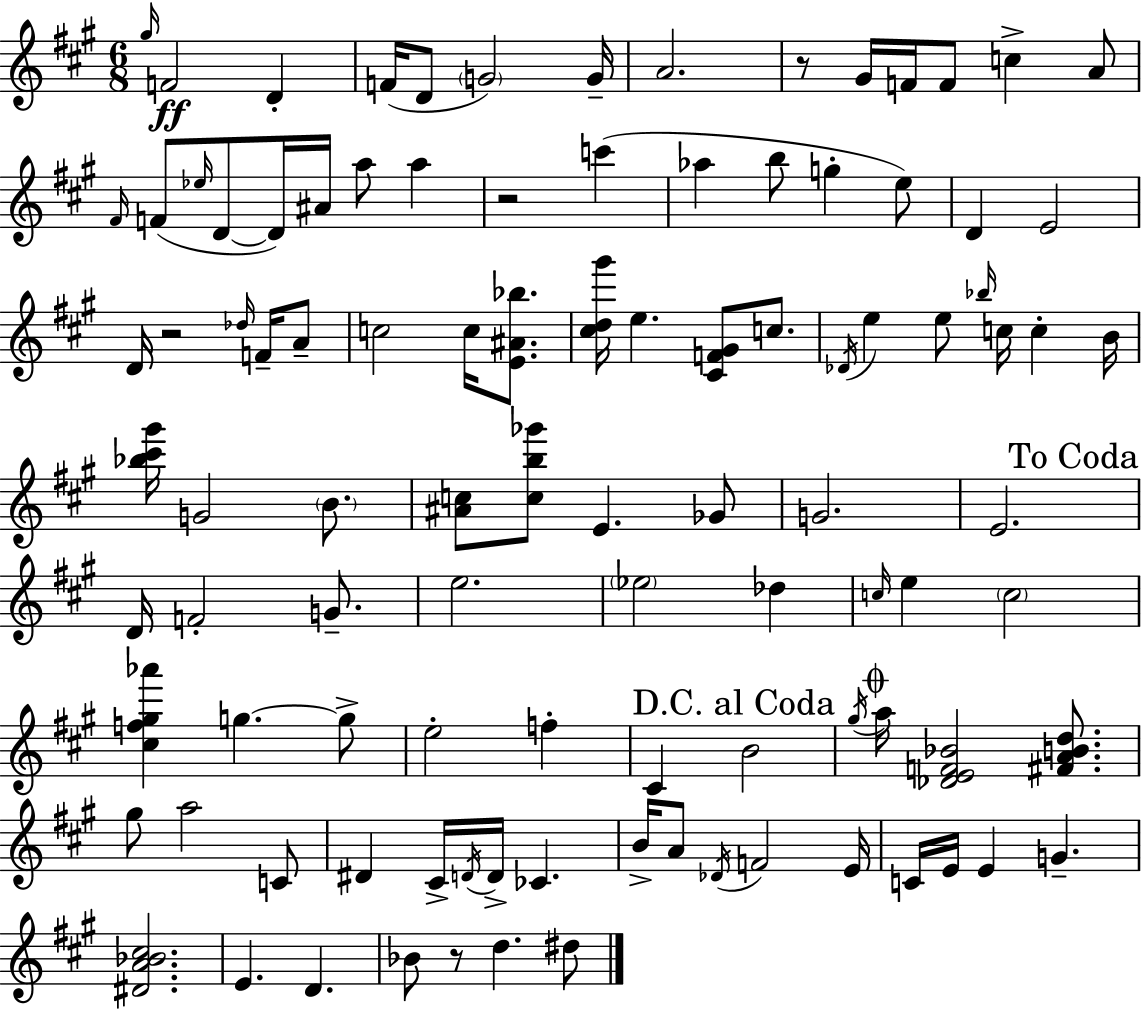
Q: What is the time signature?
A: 6/8